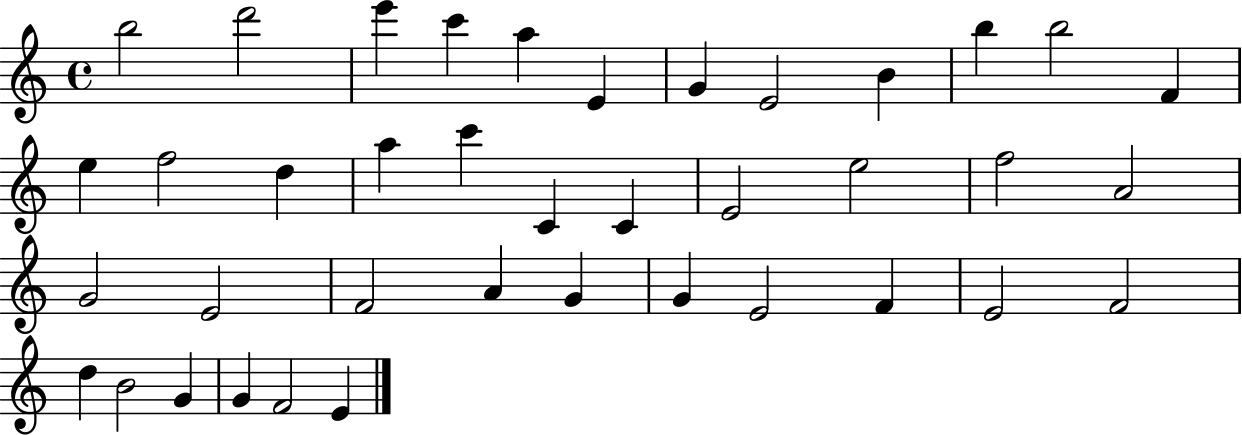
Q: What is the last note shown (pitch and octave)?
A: E4